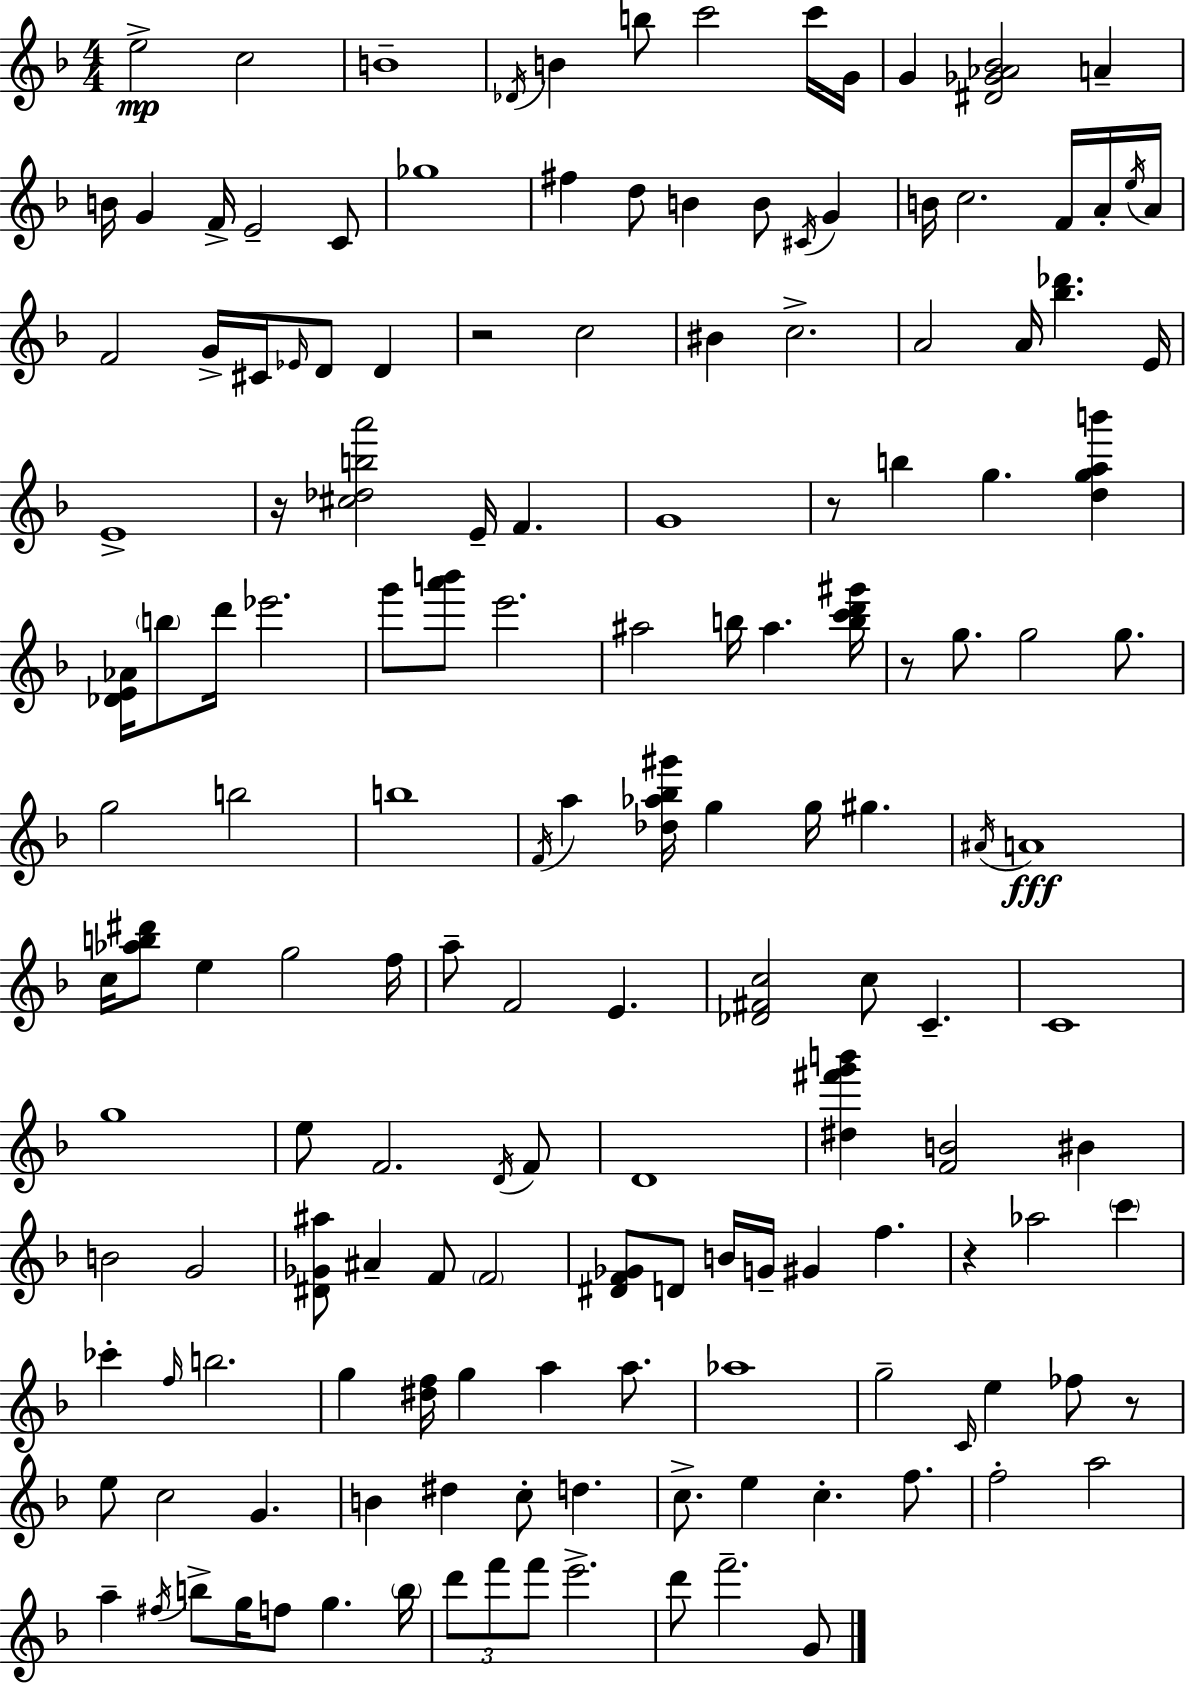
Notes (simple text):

E5/h C5/h B4/w {Db4/s} B4/q B5/e C6/h C6/s G4/s G4/q [D#4,Gb4,Ab4,Bb4]/h A4/q B4/s G4/q F4/s E4/h C4/e Gb5/w F#5/q D5/e B4/q B4/e {C#4/s} G4/q B4/s C5/h. F4/s A4/s {E5/s} A4/s F4/h G4/s C#4/s {Eb4/s} D4/e D4/q R/h C5/h B#4/q C5/h. A4/h A4/s [Bb5,Db6]/q. E4/s E4/w R/s [C#5,Db5,B5,A6]/h E4/s F4/q. G4/w R/e B5/q G5/q. [D5,G5,A5,B6]/q [Db4,E4,Ab4]/s B5/e D6/s Eb6/h. G6/e [A6,B6]/e E6/h. A#5/h B5/s A#5/q. [B5,C6,D6,G#6]/s R/e G5/e. G5/h G5/e. G5/h B5/h B5/w {F4/s} A5/q [Db5,Ab5,Bb5,G#6]/s G5/q G5/s G#5/q. {A#4/s} A4/w C5/s [Ab5,B5,D#6]/e E5/q G5/h F5/s A5/e F4/h E4/q. [Db4,F#4,C5]/h C5/e C4/q. C4/w G5/w E5/e F4/h. {D4/s} F4/e D4/w [D#5,F#6,G6,B6]/q [F4,B4]/h B#4/q B4/h G4/h [D#4,Gb4,A#5]/e A#4/q F4/e F4/h [D#4,F4,Gb4]/e D4/e B4/s G4/s G#4/q F5/q. R/q Ab5/h C6/q Cb6/q {F5/s} B5/h. G5/q [D#5,F5]/s G5/q A5/q A5/e. Ab5/w G5/h {C4/s} E5/q Fb5/e R/e E5/e C5/h G4/q. B4/q D#5/q C5/e D5/q. C5/e. E5/q C5/q. F5/e. F5/h A5/h A5/q {F#5/s} B5/e G5/s F5/e G5/q. B5/s 3(D6/e F6/e F6/e) E6/h. D6/e F6/h. G4/e